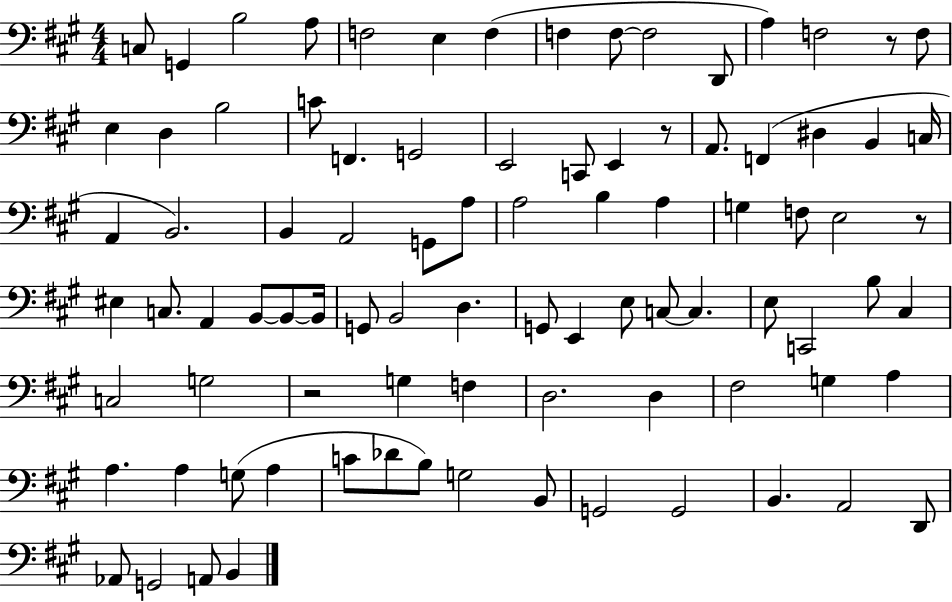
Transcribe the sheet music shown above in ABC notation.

X:1
T:
M:4/4
L:1/8
K:A clef=bass
=C, =G,,2 B,4 A, | =F,4 E,2 (=F,2 | =F,2 =F,- =F,4 D,, | A,2) =F,4 z =F, |
E,2 D,2 B,4 | =C =F,,3 =G,,4 | E,,4 =C,, E,,2 z | A,,3/2 (=F,,2 ^D,2 B,,2 =C,/2 |
A,,2 B,,6) | B,,2 A,,4 =G,, A, | A,4 B,2 A,2 | =G,2 =F, E,4 z |
^E,2 =C,3/2 A,,2 B,,- B,,- B,,/2 | =G,, B,,4 D,3 | =G,, E,,2 E, =C,- =C,3 | E, =C,,4 B, ^C,2 |
=C,4 =G,4 | z4 =G,2 =F,2 | D,6 D,2 | F,4 =G,2 A,2 |
A,3 A,2 (=G, A,2 | =C _D B,) =G,4 B,, | =G,,4 =G,,4 | B,,3 A,,4 D,, |
_A,, =G,,4 =A,, B,,2 |]